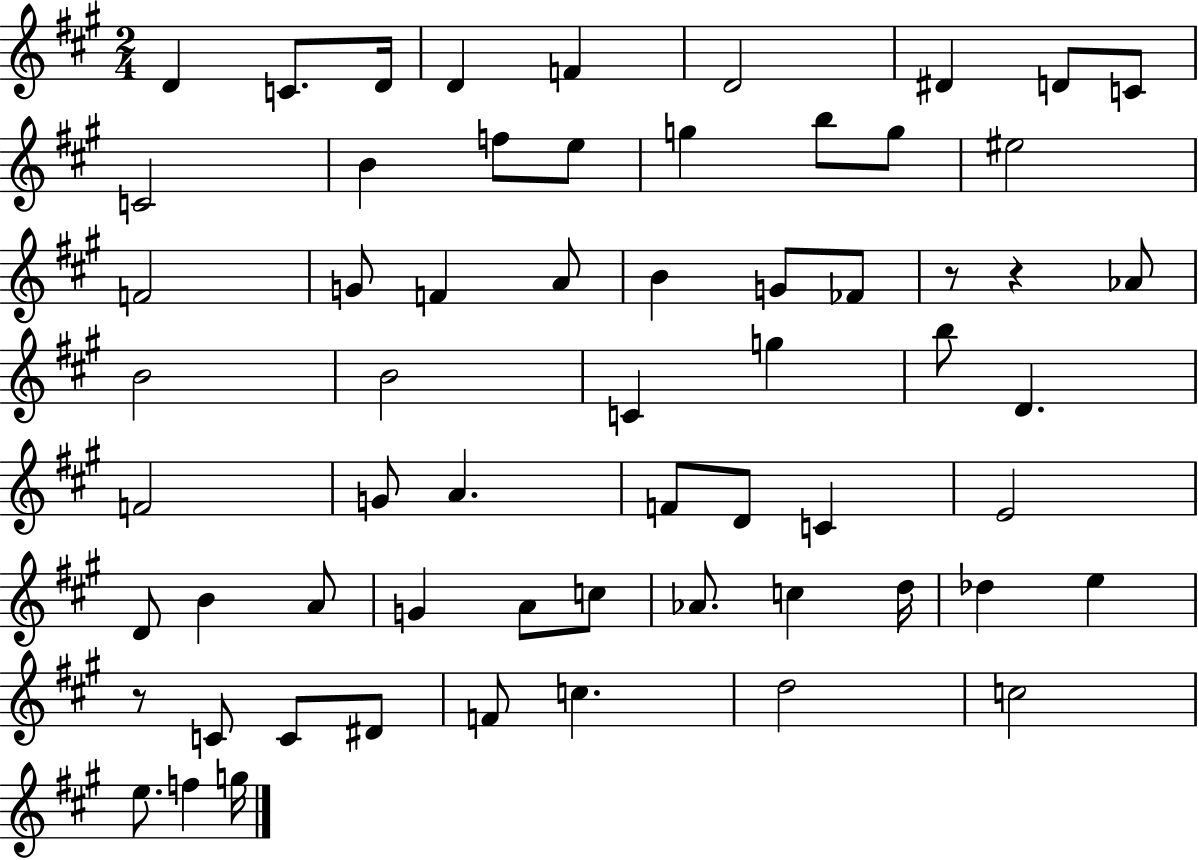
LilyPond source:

{
  \clef treble
  \numericTimeSignature
  \time 2/4
  \key a \major
  d'4 c'8. d'16 | d'4 f'4 | d'2 | dis'4 d'8 c'8 | \break c'2 | b'4 f''8 e''8 | g''4 b''8 g''8 | eis''2 | \break f'2 | g'8 f'4 a'8 | b'4 g'8 fes'8 | r8 r4 aes'8 | \break b'2 | b'2 | c'4 g''4 | b''8 d'4. | \break f'2 | g'8 a'4. | f'8 d'8 c'4 | e'2 | \break d'8 b'4 a'8 | g'4 a'8 c''8 | aes'8. c''4 d''16 | des''4 e''4 | \break r8 c'8 c'8 dis'8 | f'8 c''4. | d''2 | c''2 | \break e''8. f''4 g''16 | \bar "|."
}